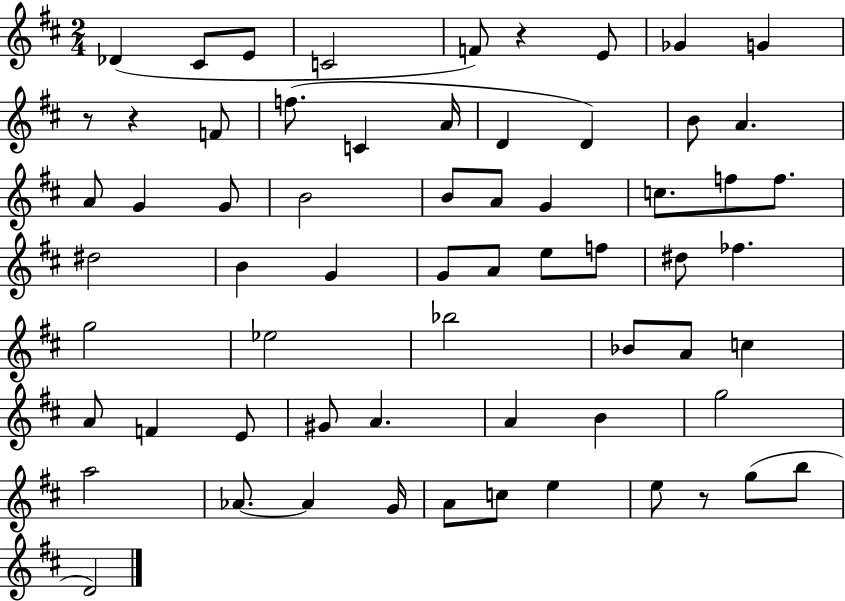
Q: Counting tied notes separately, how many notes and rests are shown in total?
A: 64